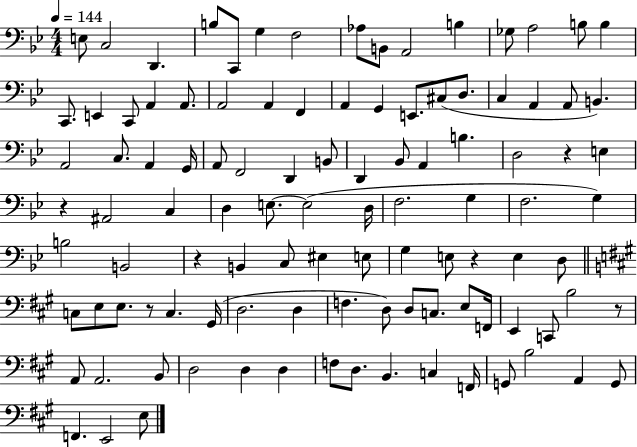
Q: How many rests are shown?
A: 6